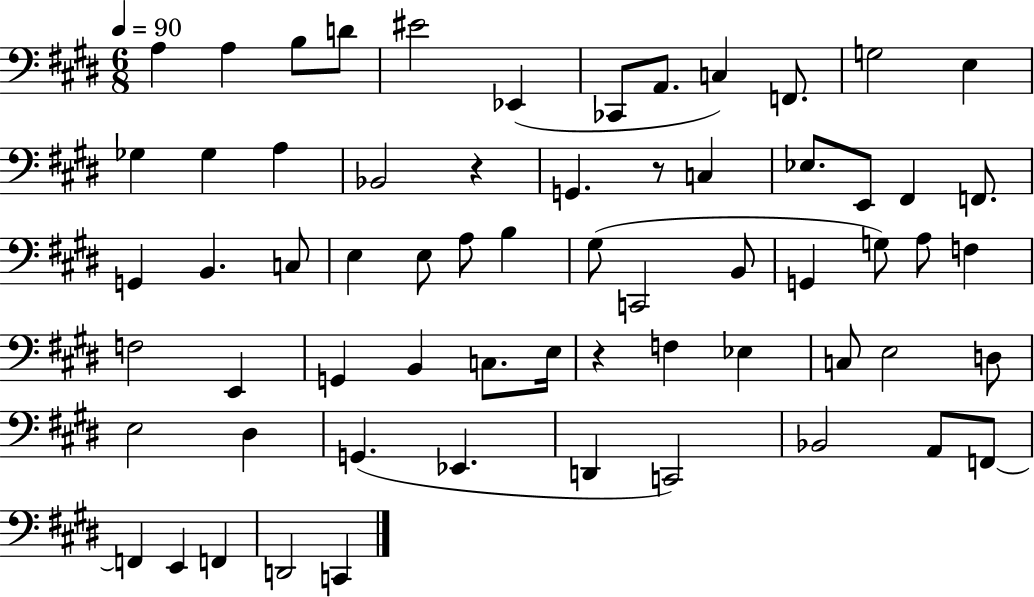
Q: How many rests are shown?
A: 3